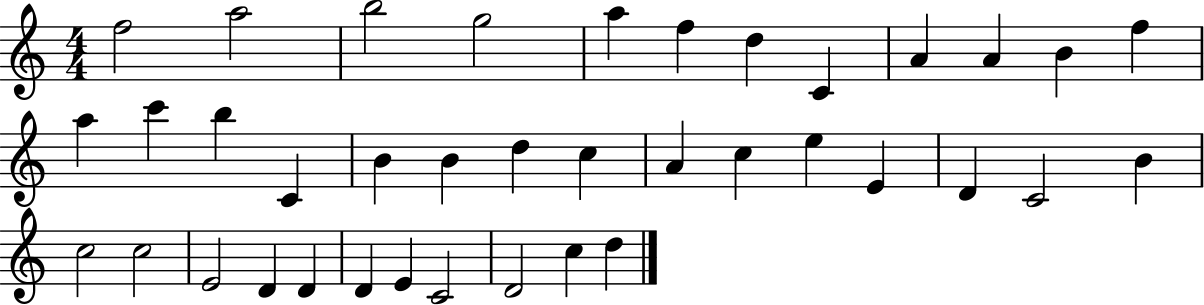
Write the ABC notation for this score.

X:1
T:
M:4/4
L:1/8
K:C
f4 a4 | b4 g4 | a2 f2 d2 C2 | A2 A2 B2 f2 |
a2 c'2 b2 C2 | B2 B2 d2 c2 | A2 c2 e2 E2 | D2 C4 B2 |
c4 c4 | E4 D2 D2 | D2 E2 C4 | D4 c2 d2 |]